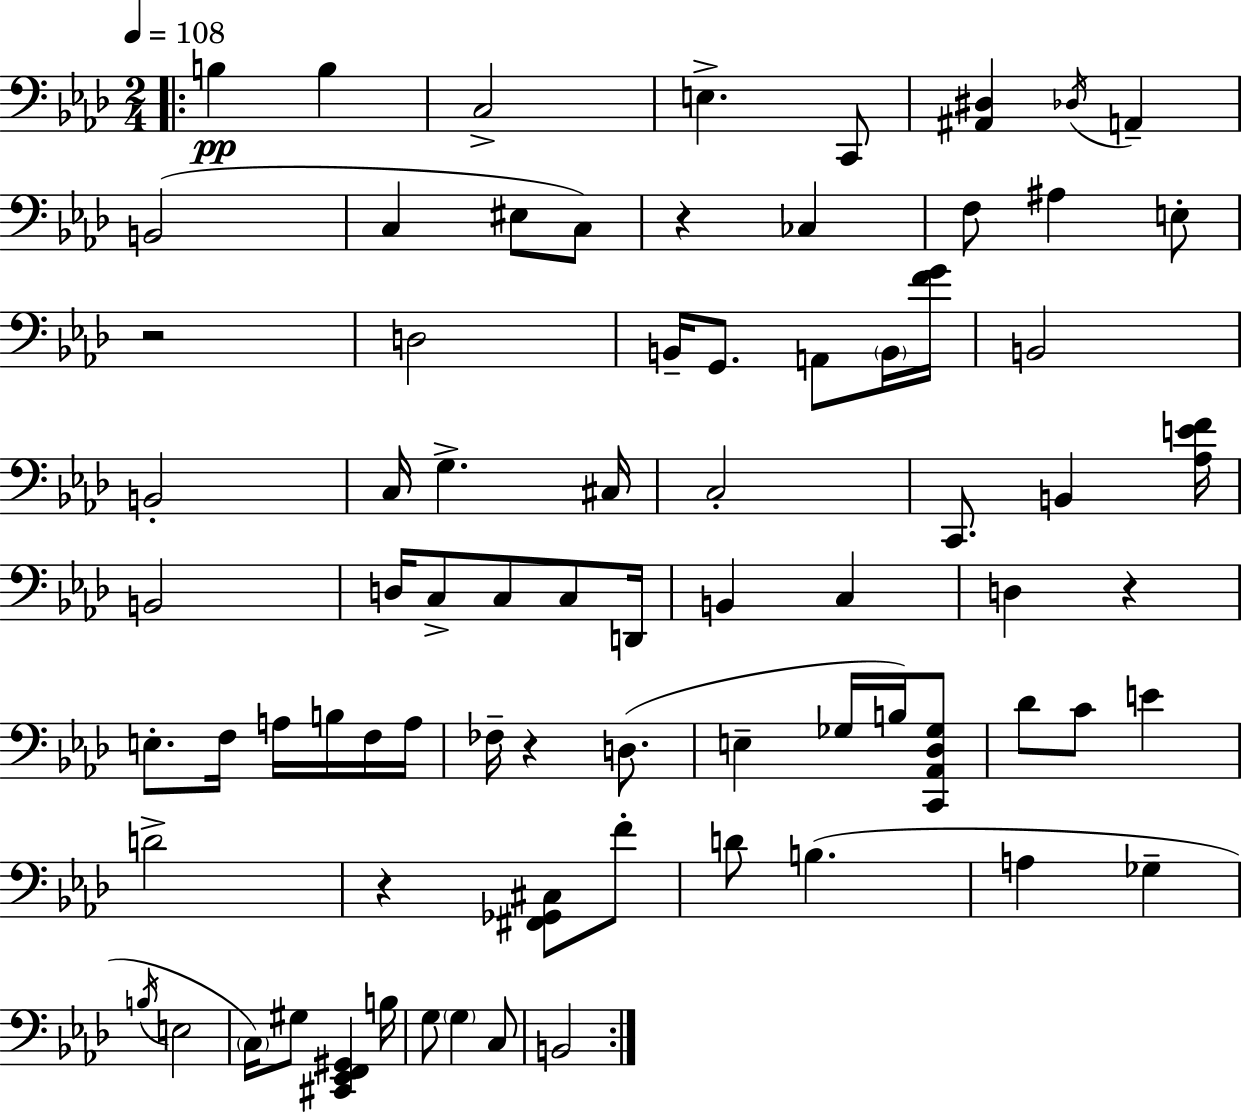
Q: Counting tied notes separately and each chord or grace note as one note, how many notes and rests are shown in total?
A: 77